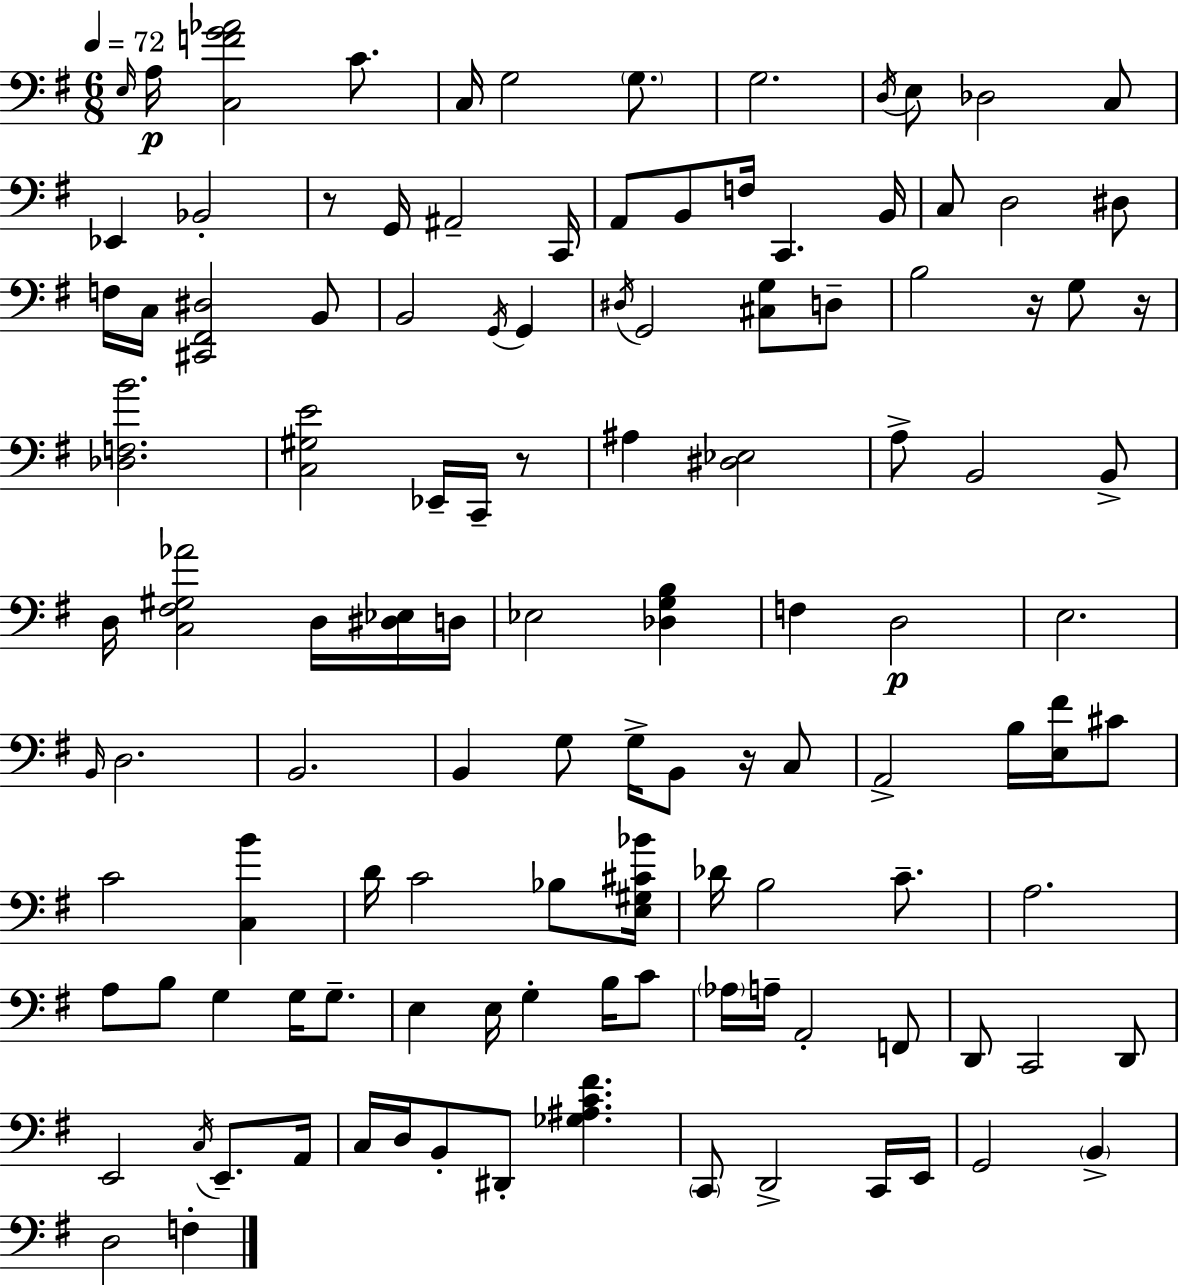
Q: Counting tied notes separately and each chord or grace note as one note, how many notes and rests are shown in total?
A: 118